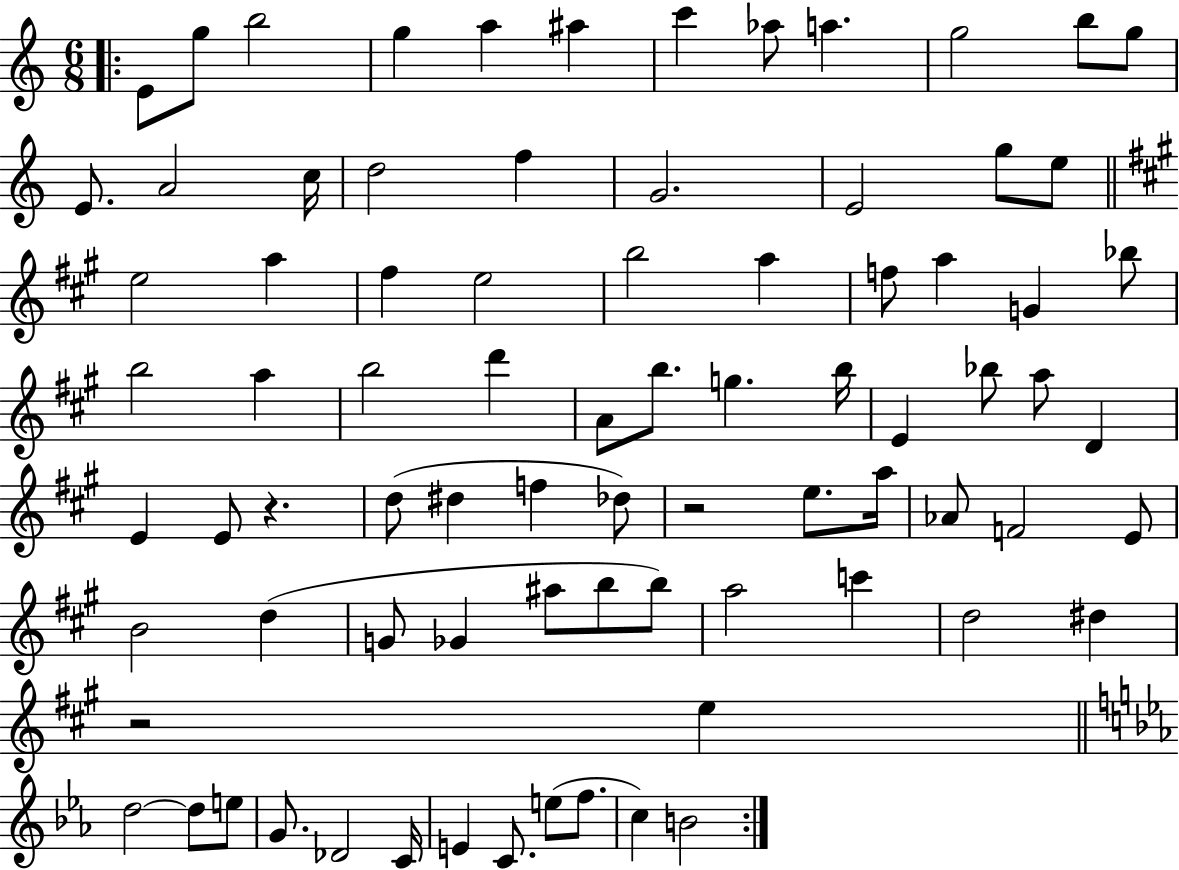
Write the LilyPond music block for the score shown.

{
  \clef treble
  \numericTimeSignature
  \time 6/8
  \key c \major
  \repeat volta 2 { \bar ".|:" e'8 g''8 b''2 | g''4 a''4 ais''4 | c'''4 aes''8 a''4. | g''2 b''8 g''8 | \break e'8. a'2 c''16 | d''2 f''4 | g'2. | e'2 g''8 e''8 | \break \bar "||" \break \key a \major e''2 a''4 | fis''4 e''2 | b''2 a''4 | f''8 a''4 g'4 bes''8 | \break b''2 a''4 | b''2 d'''4 | a'8 b''8. g''4. b''16 | e'4 bes''8 a''8 d'4 | \break e'4 e'8 r4. | d''8( dis''4 f''4 des''8) | r2 e''8. a''16 | aes'8 f'2 e'8 | \break b'2 d''4( | g'8 ges'4 ais''8 b''8 b''8) | a''2 c'''4 | d''2 dis''4 | \break r2 e''4 | \bar "||" \break \key ees \major d''2~ d''8 e''8 | g'8. des'2 c'16 | e'4 c'8. e''8( f''8. | c''4) b'2 | \break }
}